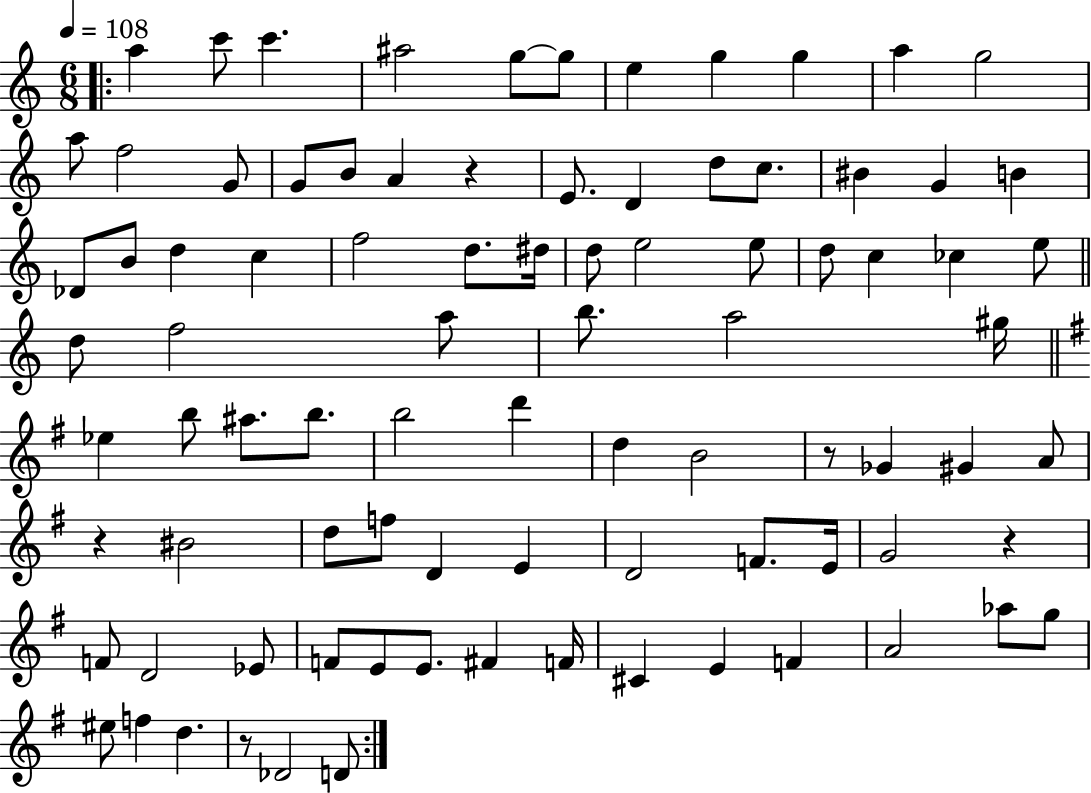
{
  \clef treble
  \numericTimeSignature
  \time 6/8
  \key c \major
  \tempo 4 = 108
  \repeat volta 2 { \bar ".|:" a''4 c'''8 c'''4. | ais''2 g''8~ g''8 | e''4 g''4 g''4 | a''4 g''2 | \break a''8 f''2 g'8 | g'8 b'8 a'4 r4 | e'8. d'4 d''8 c''8. | bis'4 g'4 b'4 | \break des'8 b'8 d''4 c''4 | f''2 d''8. dis''16 | d''8 e''2 e''8 | d''8 c''4 ces''4 e''8 | \break \bar "||" \break \key a \minor d''8 f''2 a''8 | b''8. a''2 gis''16 | \bar "||" \break \key g \major ees''4 b''8 ais''8. b''8. | b''2 d'''4 | d''4 b'2 | r8 ges'4 gis'4 a'8 | \break r4 bis'2 | d''8 f''8 d'4 e'4 | d'2 f'8. e'16 | g'2 r4 | \break f'8 d'2 ees'8 | f'8 e'8 e'8. fis'4 f'16 | cis'4 e'4 f'4 | a'2 aes''8 g''8 | \break eis''8 f''4 d''4. | r8 des'2 d'8 | }
}